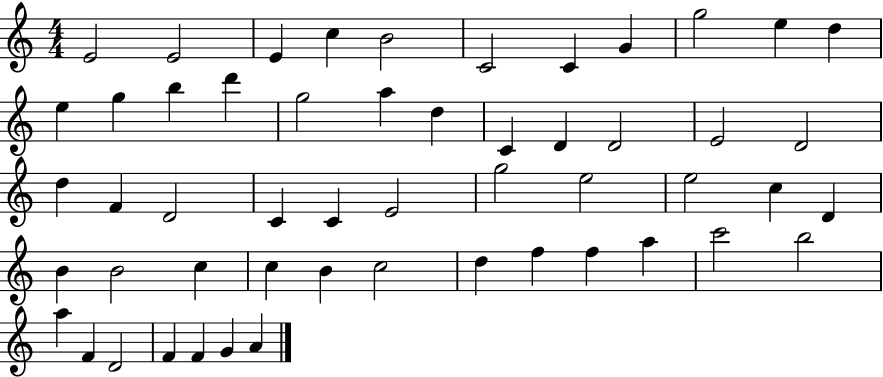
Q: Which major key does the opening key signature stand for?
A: C major